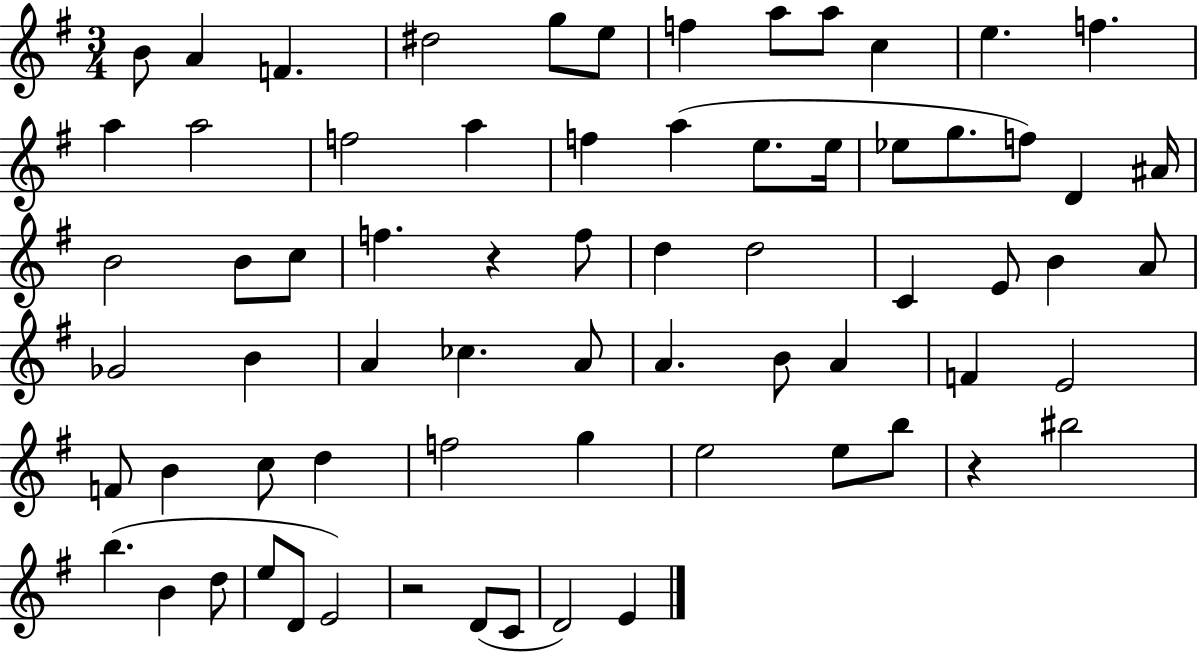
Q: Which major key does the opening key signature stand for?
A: G major